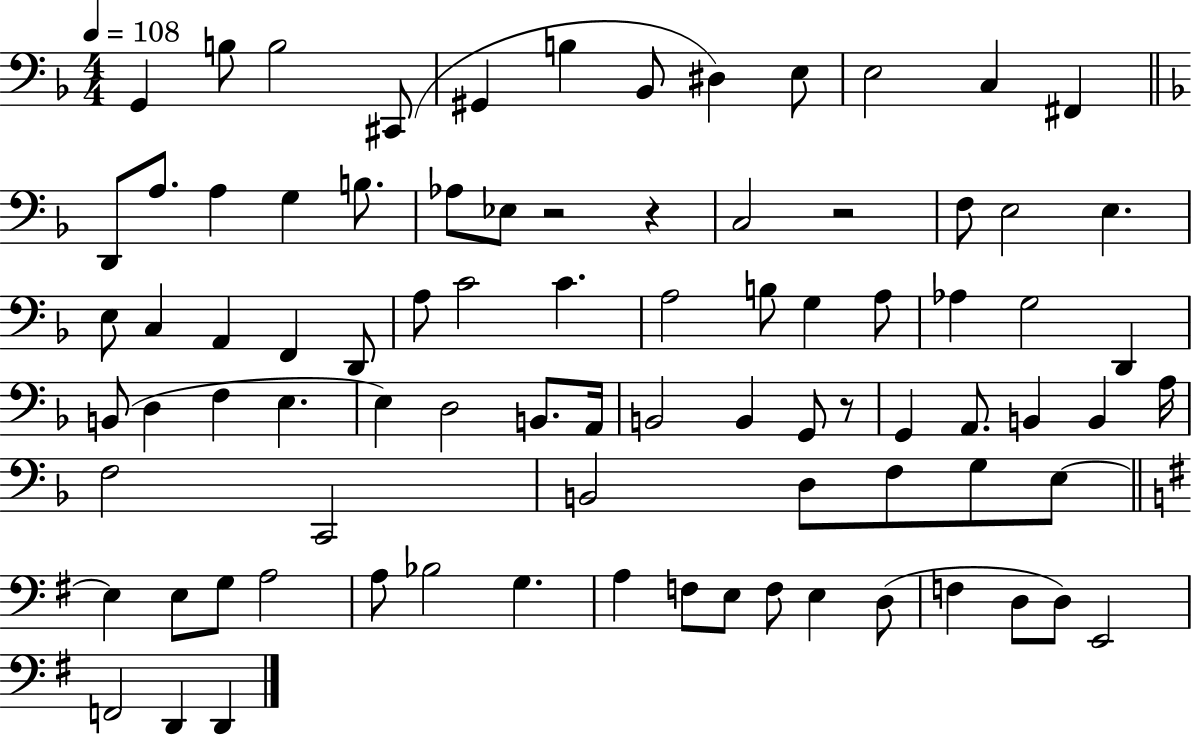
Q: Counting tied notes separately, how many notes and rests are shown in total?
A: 85